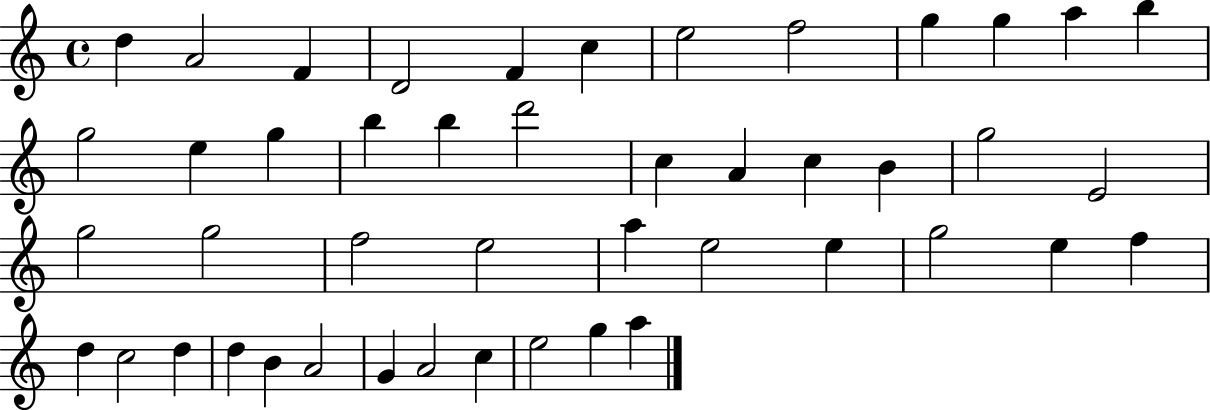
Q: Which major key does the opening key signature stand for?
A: C major